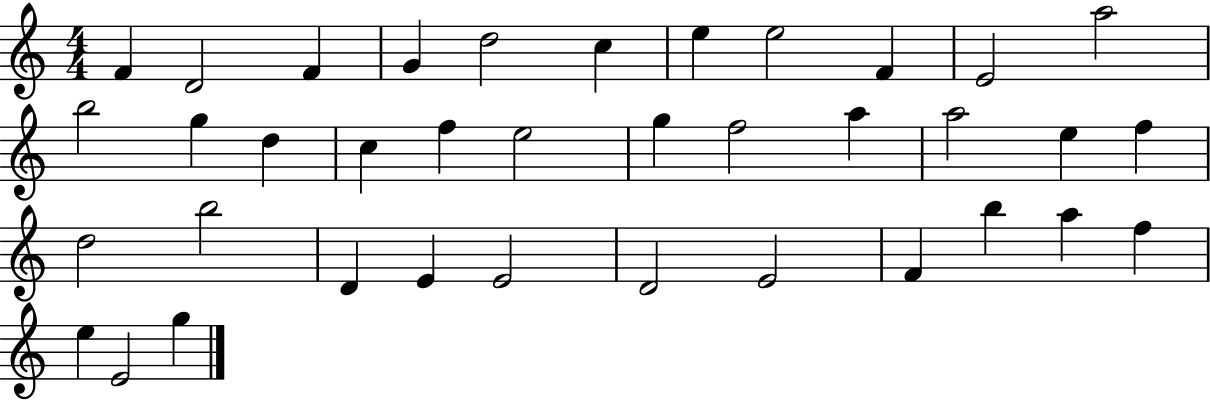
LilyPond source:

{
  \clef treble
  \numericTimeSignature
  \time 4/4
  \key c \major
  f'4 d'2 f'4 | g'4 d''2 c''4 | e''4 e''2 f'4 | e'2 a''2 | \break b''2 g''4 d''4 | c''4 f''4 e''2 | g''4 f''2 a''4 | a''2 e''4 f''4 | \break d''2 b''2 | d'4 e'4 e'2 | d'2 e'2 | f'4 b''4 a''4 f''4 | \break e''4 e'2 g''4 | \bar "|."
}